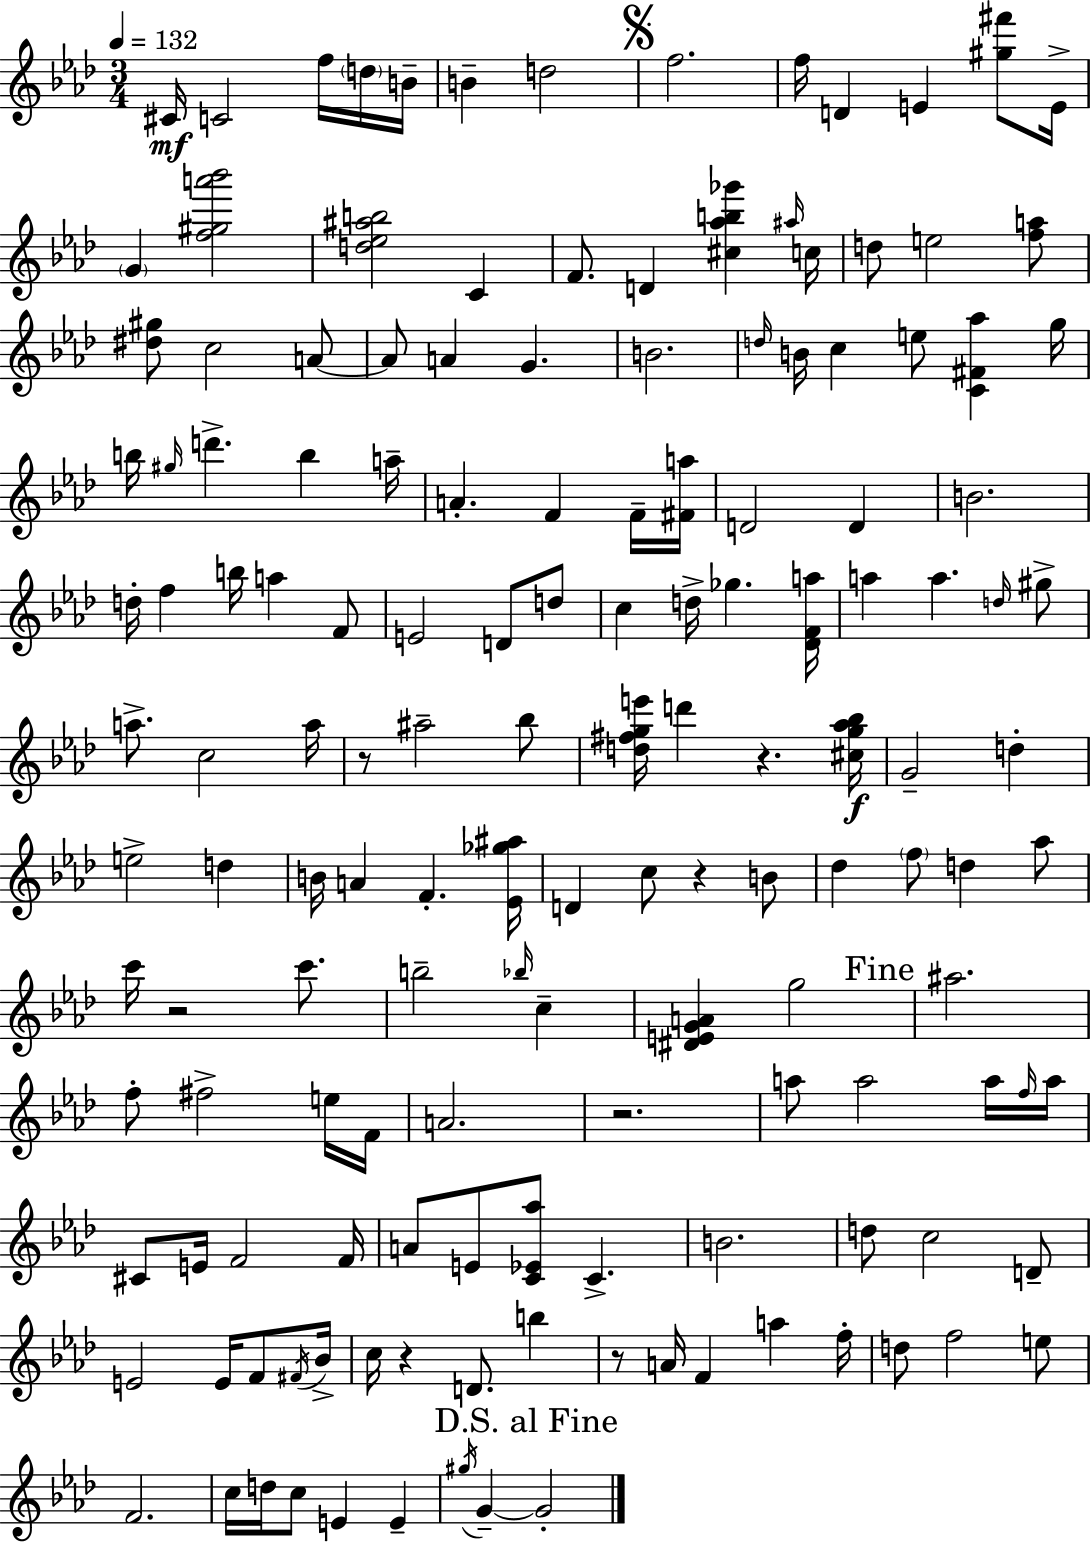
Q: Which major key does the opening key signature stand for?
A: Ab major